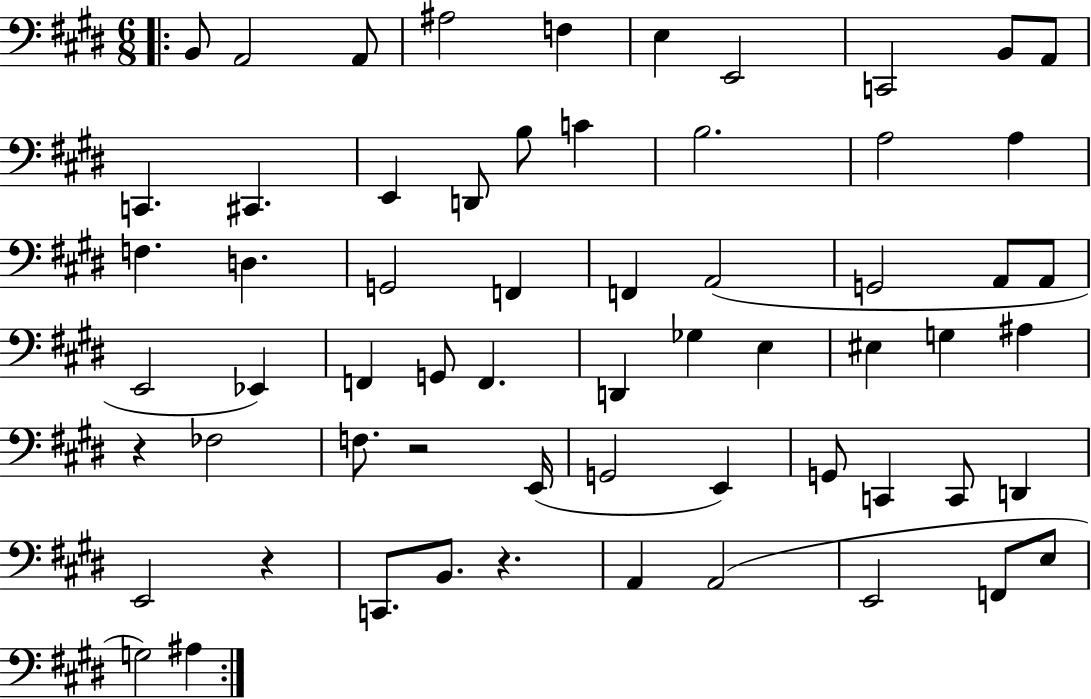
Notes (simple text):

B2/e A2/h A2/e A#3/h F3/q E3/q E2/h C2/h B2/e A2/e C2/q. C#2/q. E2/q D2/e B3/e C4/q B3/h. A3/h A3/q F3/q. D3/q. G2/h F2/q F2/q A2/h G2/h A2/e A2/e E2/h Eb2/q F2/q G2/e F2/q. D2/q Gb3/q E3/q E#3/q G3/q A#3/q R/q Fb3/h F3/e. R/h E2/s G2/h E2/q G2/e C2/q C2/e D2/q E2/h R/q C2/e. B2/e. R/q. A2/q A2/h E2/h F2/e E3/e G3/h A#3/q